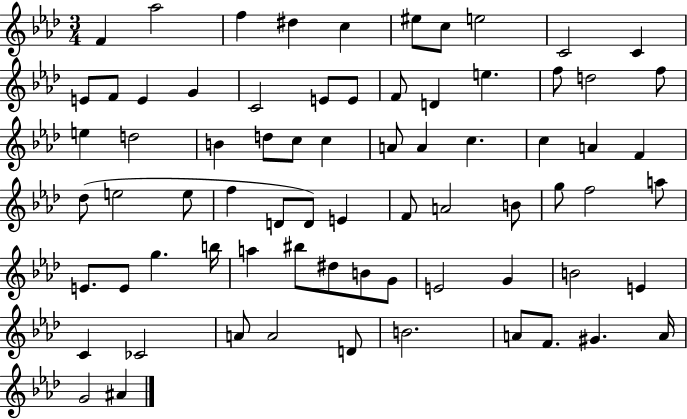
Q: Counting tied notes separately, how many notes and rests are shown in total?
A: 73